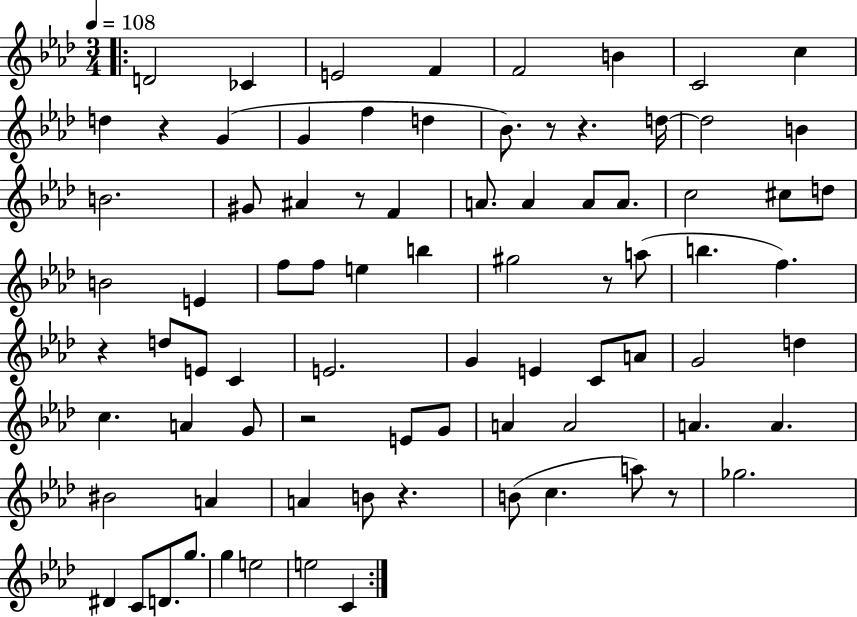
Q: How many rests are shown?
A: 9